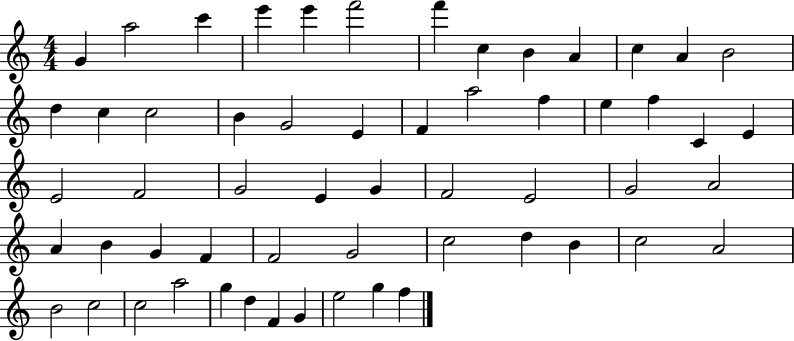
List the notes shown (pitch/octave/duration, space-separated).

G4/q A5/h C6/q E6/q E6/q F6/h F6/q C5/q B4/q A4/q C5/q A4/q B4/h D5/q C5/q C5/h B4/q G4/h E4/q F4/q A5/h F5/q E5/q F5/q C4/q E4/q E4/h F4/h G4/h E4/q G4/q F4/h E4/h G4/h A4/h A4/q B4/q G4/q F4/q F4/h G4/h C5/h D5/q B4/q C5/h A4/h B4/h C5/h C5/h A5/h G5/q D5/q F4/q G4/q E5/h G5/q F5/q